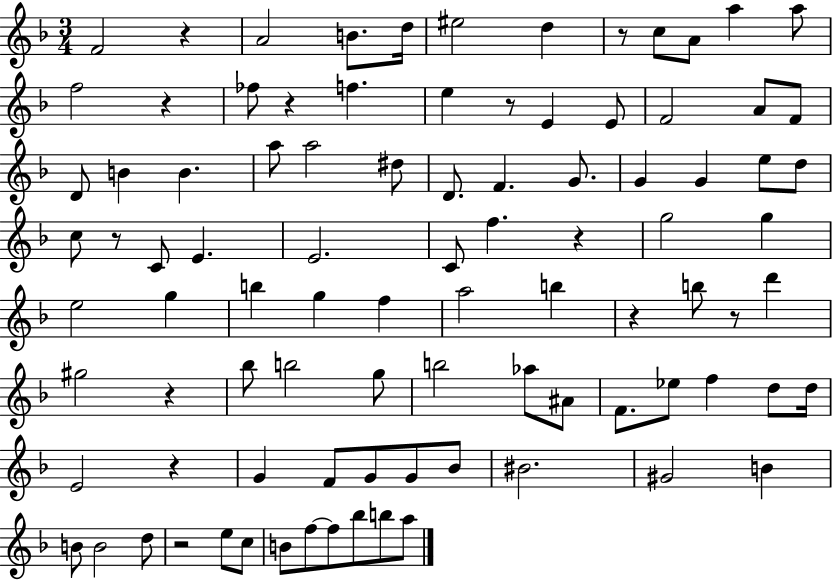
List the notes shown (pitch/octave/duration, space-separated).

F4/h R/q A4/h B4/e. D5/s E#5/h D5/q R/e C5/e A4/e A5/q A5/e F5/h R/q Fb5/e R/q F5/q. E5/q R/e E4/q E4/e F4/h A4/e F4/e D4/e B4/q B4/q. A5/e A5/h D#5/e D4/e. F4/q. G4/e. G4/q G4/q E5/e D5/e C5/e R/e C4/e E4/q. E4/h. C4/e F5/q. R/q G5/h G5/q E5/h G5/q B5/q G5/q F5/q A5/h B5/q R/q B5/e R/e D6/q G#5/h R/q Bb5/e B5/h G5/e B5/h Ab5/e A#4/e F4/e. Eb5/e F5/q D5/e D5/s E4/h R/q G4/q F4/e G4/e G4/e Bb4/e B#4/h. G#4/h B4/q B4/e B4/h D5/e R/h E5/e C5/e B4/e F5/e F5/e Bb5/e B5/e A5/e